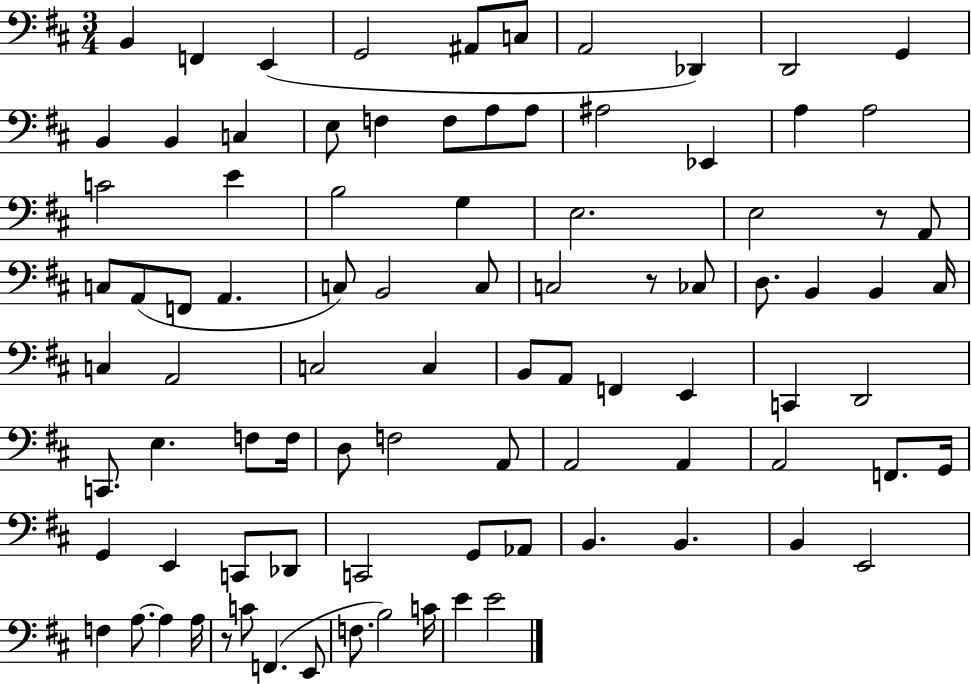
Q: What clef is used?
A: bass